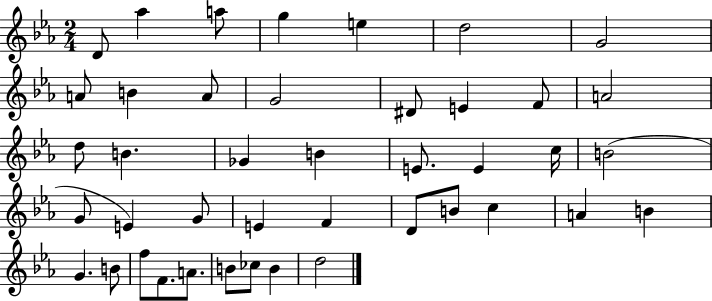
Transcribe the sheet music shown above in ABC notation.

X:1
T:
M:2/4
L:1/8
K:Eb
D a2 =a | g2 =e2 | d4 | G4 |
=A =B2 =A | G4 | ^D =E2 F | =A4 |
d =B3 | _G2 =B2 | =E3/2 =E2 c/2 | (=B4 |
G =E2) G | =E2 F2 | D =B c2 | =A2 =B2 |
G3 =B | f F3/2 =A3/2 | =B _c =B2 | d4 |]